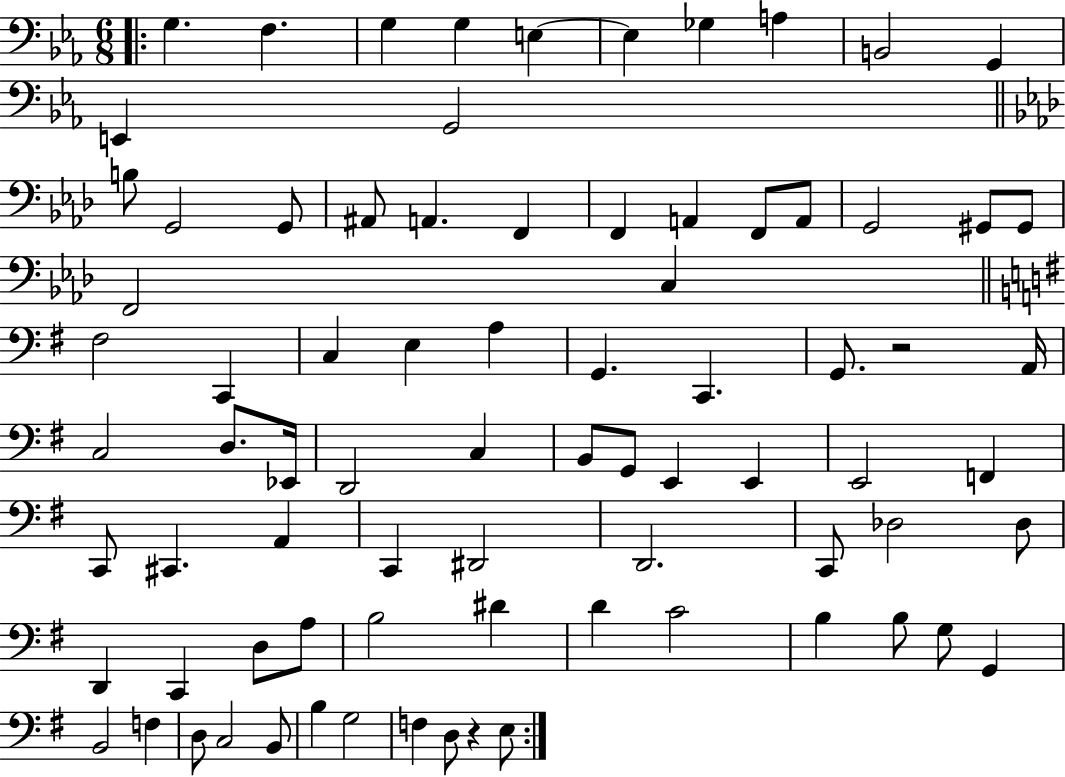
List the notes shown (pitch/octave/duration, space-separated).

G3/q. F3/q. G3/q G3/q E3/q E3/q Gb3/q A3/q B2/h G2/q E2/q G2/h B3/e G2/h G2/e A#2/e A2/q. F2/q F2/q A2/q F2/e A2/e G2/h G#2/e G#2/e F2/h C3/q F#3/h C2/q C3/q E3/q A3/q G2/q. C2/q. G2/e. R/h A2/s C3/h D3/e. Eb2/s D2/h C3/q B2/e G2/e E2/q E2/q E2/h F2/q C2/e C#2/q. A2/q C2/q D#2/h D2/h. C2/e Db3/h Db3/e D2/q C2/q D3/e A3/e B3/h D#4/q D4/q C4/h B3/q B3/e G3/e G2/q B2/h F3/q D3/e C3/h B2/e B3/q G3/h F3/q D3/e R/q E3/e